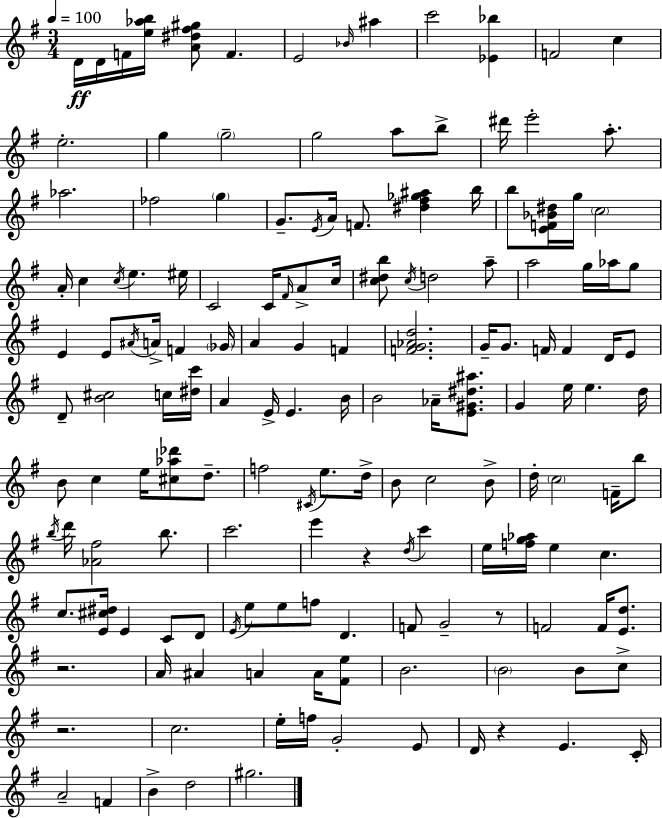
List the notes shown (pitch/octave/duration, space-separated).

D4/s D4/s F4/s [E5,Ab5,B5]/s [A4,D#5,F#5,G#5]/e F4/q. E4/h {Bb4/s} A#5/q C6/h [Eb4,Bb5]/q F4/h C5/q E5/h. G5/q G5/h G5/h A5/e B5/e D#6/s E6/h A5/e. Ab5/h. Fb5/h G5/q G4/e. {E4/s} A4/s F4/e. [D#5,F#5,Gb5,A#5]/q B5/s B5/e [E4,F4,Bb4,D#5]/s G5/s C5/h A4/s C5/q {C5/s} E5/q. E#5/s C4/h C4/s {F#4/s} A4/e C5/s [C5,D#5,B5]/e {C5/s} D5/h A5/e A5/h G5/s Ab5/s G5/e E4/q E4/e {A#4/s} A4/s F4/q Gb4/s A4/q G4/q F4/q [F4,G4,Ab4,D5]/h. G4/s G4/e. F4/s F4/q D4/s E4/e D4/e [B4,C#5]/h C5/s [D#5,C6]/s A4/q E4/s E4/q. B4/s B4/h Ab4/s [E4,G#4,D#5,A#5]/e. G4/q E5/s E5/q. D5/s B4/e C5/q E5/s [C#5,Ab5,Db6]/e D5/e. F5/h {C#4/s} E5/e. D5/s B4/e C5/h B4/e D5/s C5/h F4/s B5/e {B5/s} D6/s [Ab4,F#5]/h B5/e. C6/h. E6/q R/q {D5/s} C6/q E5/s [F5,G5,Ab5]/s E5/q C5/q. C5/e. [E4,C#5,D#5]/s E4/q C4/e D4/e {E4/s} E5/e E5/e F5/e D4/q. F4/e G4/h R/e F4/h F4/s [E4,D5]/e. R/h. A4/s A#4/q A4/q A4/s [F#4,E5]/e B4/h. B4/h B4/e C5/e R/h. C5/h. E5/s F5/s G4/h E4/e D4/s R/q E4/q. C4/s A4/h F4/q B4/q D5/h G#5/h.